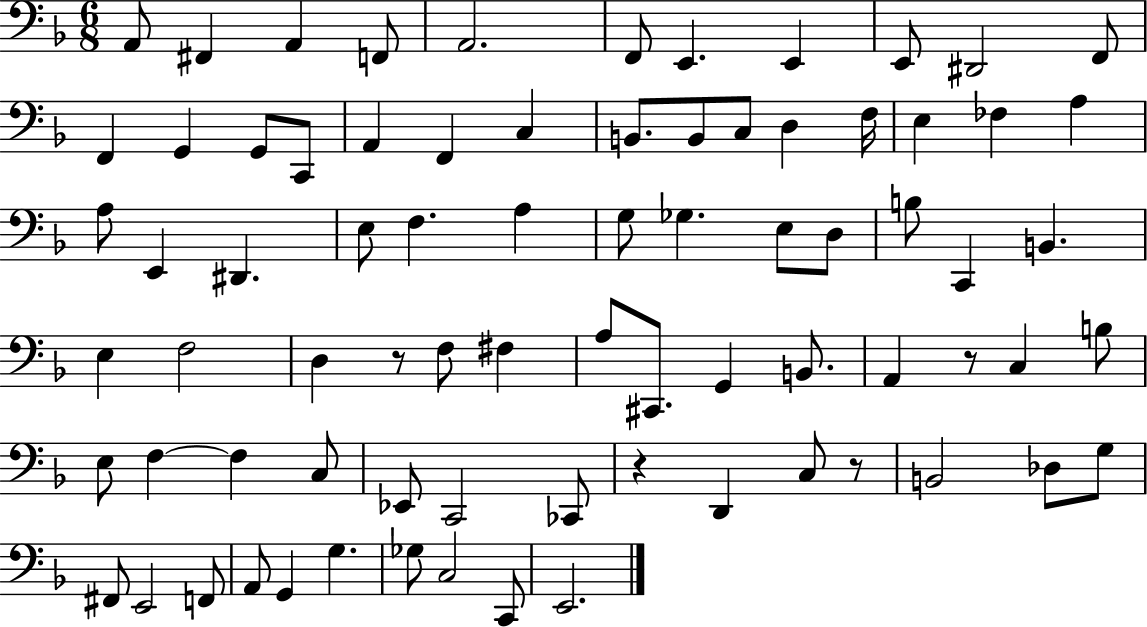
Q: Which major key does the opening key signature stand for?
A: F major